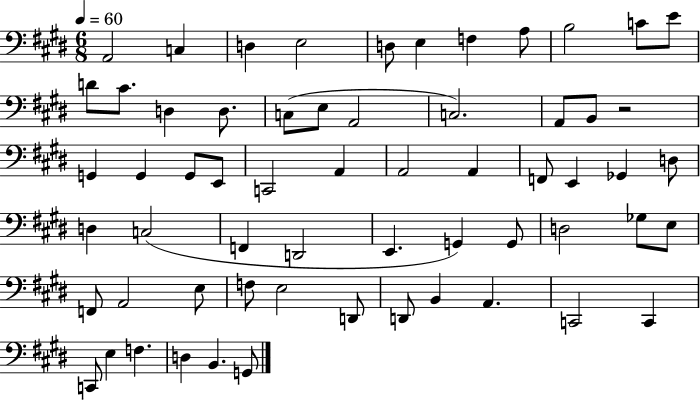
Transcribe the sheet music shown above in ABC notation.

X:1
T:
M:6/8
L:1/8
Q:1/4=60
K:E clef=bass
A,,4 =C,2 | =D,2 E,4 | =D, E,2 =F,2 A, | B,4 =C E |
=D C3/2 =D,2 =D,3/2 | (=C, E, A,,4 | =C,6) | A,, B,, z4 |
=G,,2 =G,,2 =G,, E,, | =C,,4 A,,2 | A,,4 A,,2 | =F,, E,,2 _G,,2 =D, |
=D,2 (=C,4 | =F,,2 =D,,4 | E,,3 =G,,2) =G,, | =D,4 _G, E, |
=F,, A,,4 E, | =F, E,4 =D,, | =D,, B,,2 A,,3 | =C,,4 =C,,2 |
=C,, E,2 =F,3 | =D,2 B,,3 =G,, |]